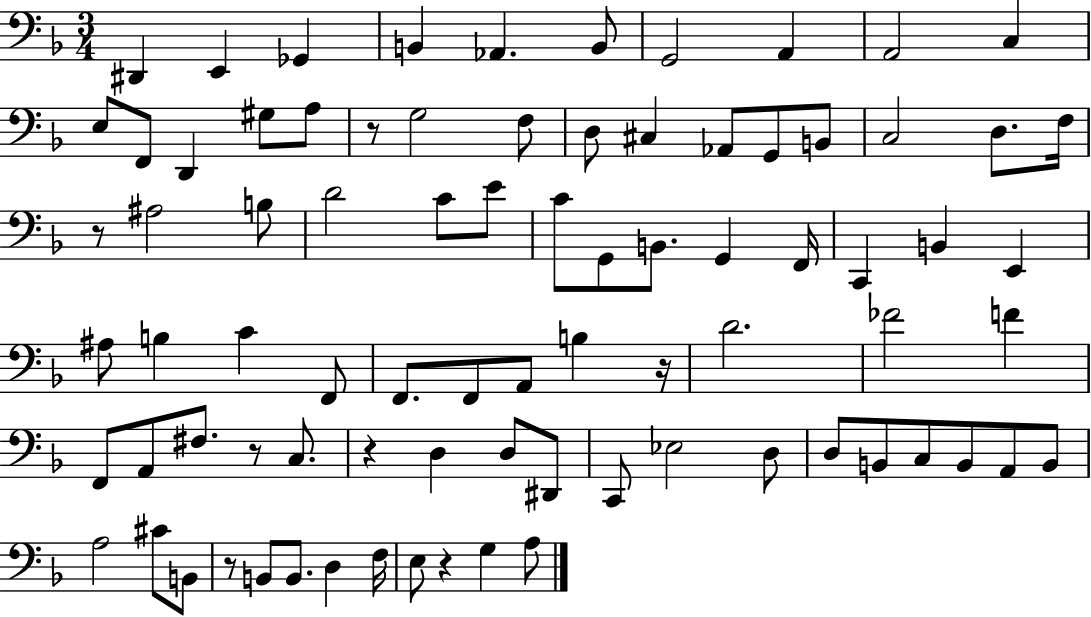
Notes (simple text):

D#2/q E2/q Gb2/q B2/q Ab2/q. B2/e G2/h A2/q A2/h C3/q E3/e F2/e D2/q G#3/e A3/e R/e G3/h F3/e D3/e C#3/q Ab2/e G2/e B2/e C3/h D3/e. F3/s R/e A#3/h B3/e D4/h C4/e E4/e C4/e G2/e B2/e. G2/q F2/s C2/q B2/q E2/q A#3/e B3/q C4/q F2/e F2/e. F2/e A2/e B3/q R/s D4/h. Fb4/h F4/q F2/e A2/e F#3/e. R/e C3/e. R/q D3/q D3/e D#2/e C2/e Eb3/h D3/e D3/e B2/e C3/e B2/e A2/e B2/e A3/h C#4/e B2/e R/e B2/e B2/e. D3/q F3/s E3/e R/q G3/q A3/e